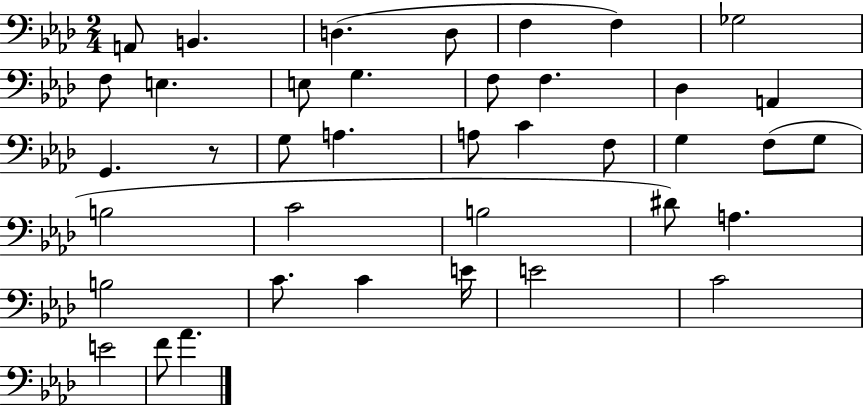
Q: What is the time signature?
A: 2/4